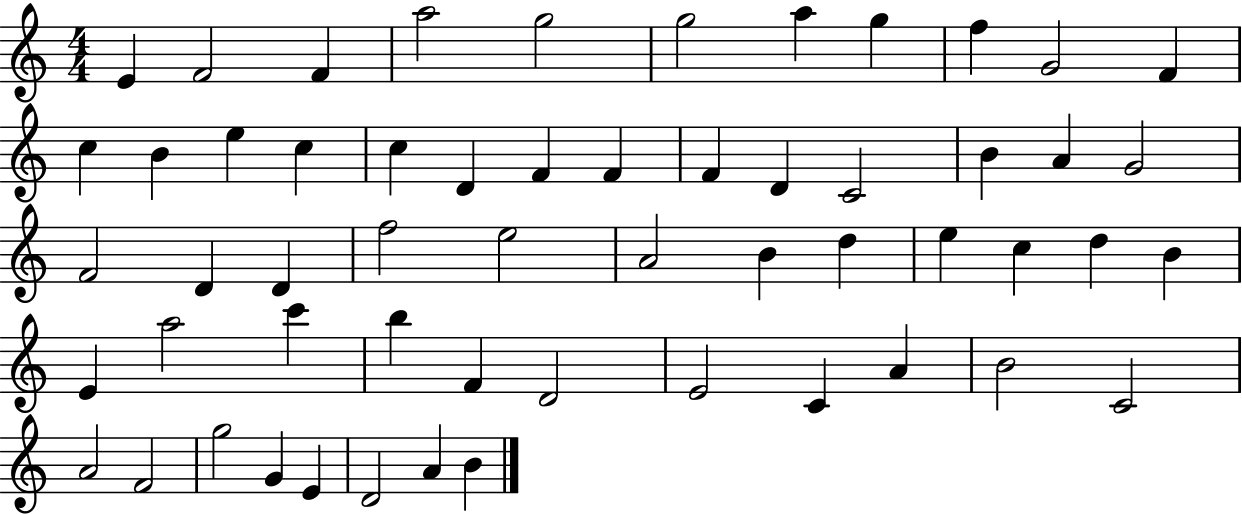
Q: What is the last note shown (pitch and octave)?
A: B4